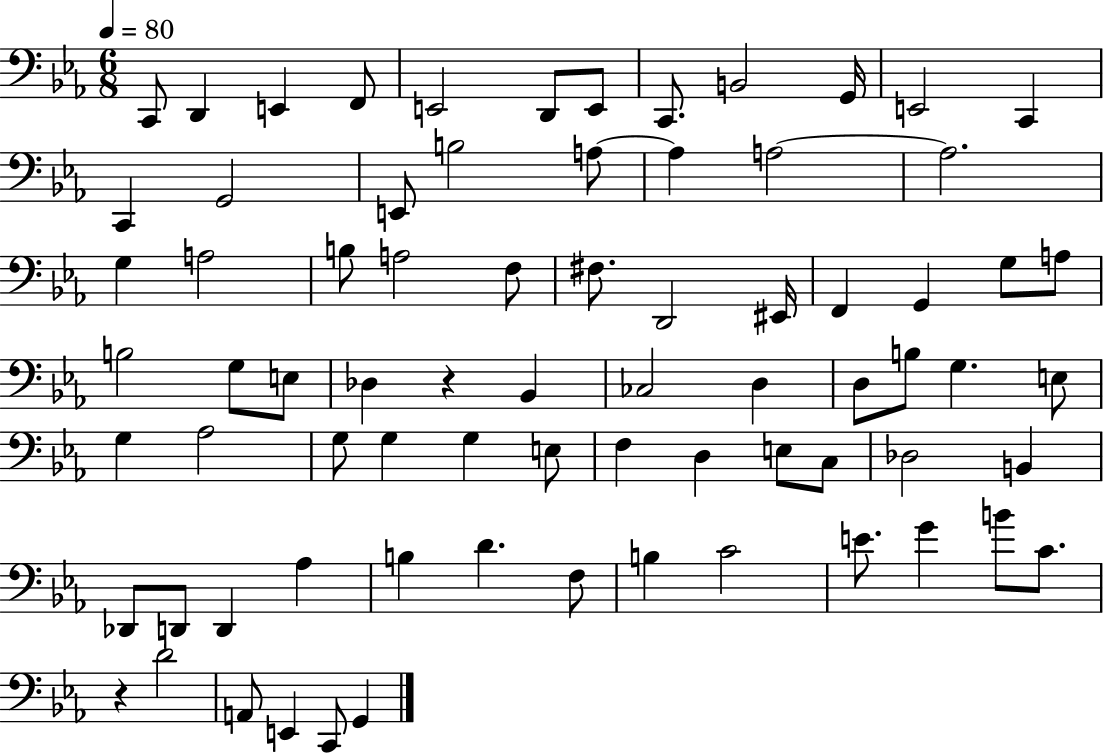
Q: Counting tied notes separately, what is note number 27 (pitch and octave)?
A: D2